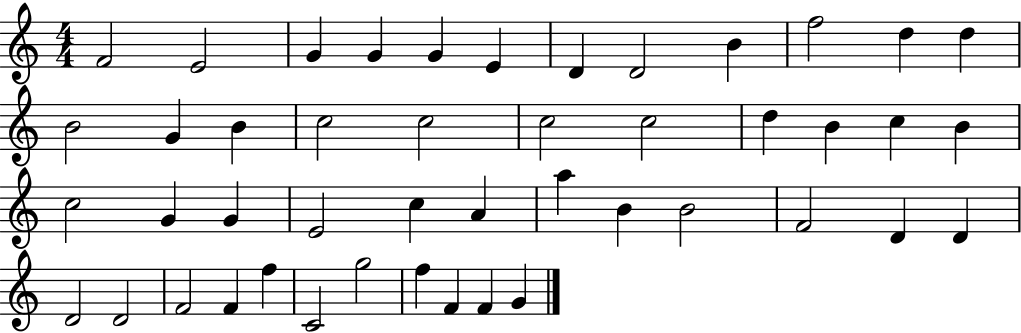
X:1
T:
M:4/4
L:1/8
K:C
F4 E4 | G2 G2 G2 E2 | D2 D4 B2 | f4 d2 d2 |
B4 G2 B2 | c4 c4 | c4 c4 | d2 B2 c2 B2 |
c4 G2 G2 | E4 c2 A2 | a2 B2 B4 | F4 D2 D2 |
D4 D4 | F4 F2 f2 | C4 g4 | f2 F2 F2 G2 |]